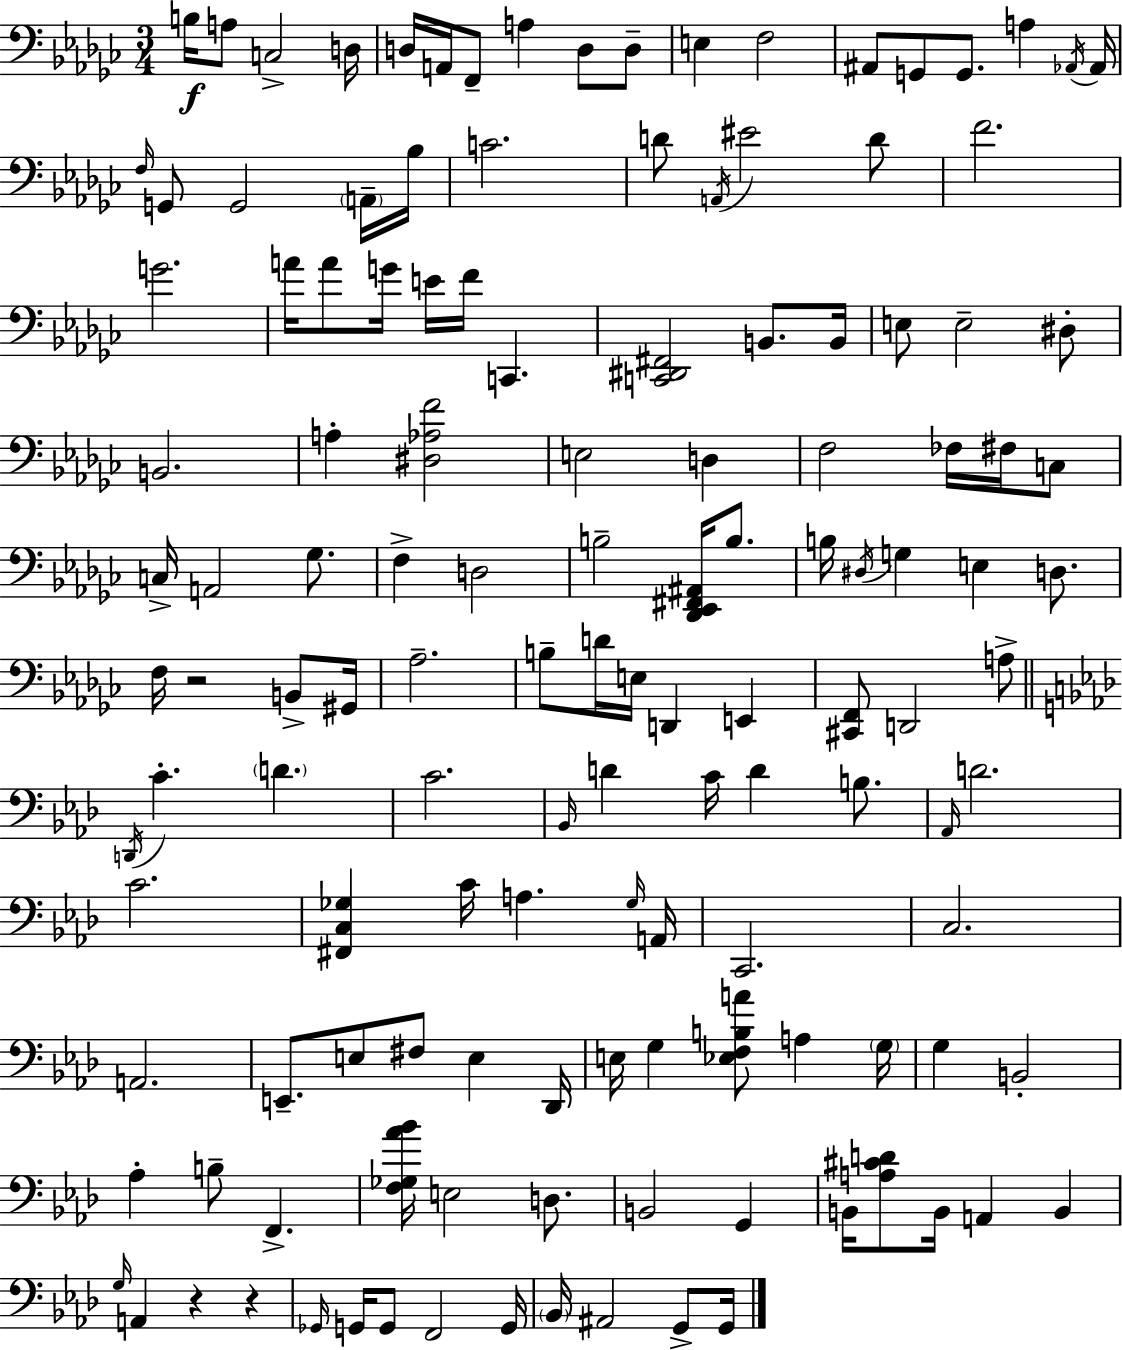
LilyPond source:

{
  \clef bass
  \numericTimeSignature
  \time 3/4
  \key ees \minor
  b16\f a8 c2-> d16 | d16 a,16 f,8-- a4 d8 d8-- | e4 f2 | ais,8 g,8 g,8. a4 \acciaccatura { aes,16 } aes,16 | \break \grace { f16 } g,8 g,2 \parenthesize a,16-- bes16 | c'2. | d'8 \acciaccatura { a,16 } eis'2 d'8 | f'2. | \break g'2. | a'16 a'8 g'16 e'16 f'16 c,4. | <c, dis, fis,>2 b,8. b,16 | e8 e2-- dis8-. | \break b,2. | a4-. <dis aes f'>2 | e2 d4 | f2 fes16 fis16 c8 | \break c16-> a,2 ges8. | f4-> d2 | b2-- <des, ees, fis, ais,>16 b8. | b16 \acciaccatura { dis16 } g4 e4 d8. | \break f16 r2 b,8-> gis,16 | aes2.-- | b8-- d'16 e16 d,4 e,4 | <cis, f,>8 d,2 a8-> | \break \bar "||" \break \key aes \major \acciaccatura { d,16 } c'4.-. \parenthesize d'4. | c'2. | \grace { bes,16 } d'4 c'16 d'4 b8. | \grace { aes,16 } d'2. | \break c'2. | <fis, c ges>4 c'16 a4. \grace { ges16 } a,16 | c,2. | c2. | \break a,2. | e,8.-- e8 fis8 e4 des,16 | e16 g4 <ees f b a'>8 a4 \parenthesize g16 | g4 b,2-. | \break aes4-. b8-- f,4.-> | <f ges aes' bes'>16 e2 d8. | b,2 g,4 | b,16 <a cis' d'>8 b,16 a,4 b,4 | \break \grace { g16 } a,4 r4 r4 | \grace { ges,16 } g,16 g,8 f,2 g,16 | \parenthesize bes,16 ais,2 g,8-> g,16 | \bar "|."
}